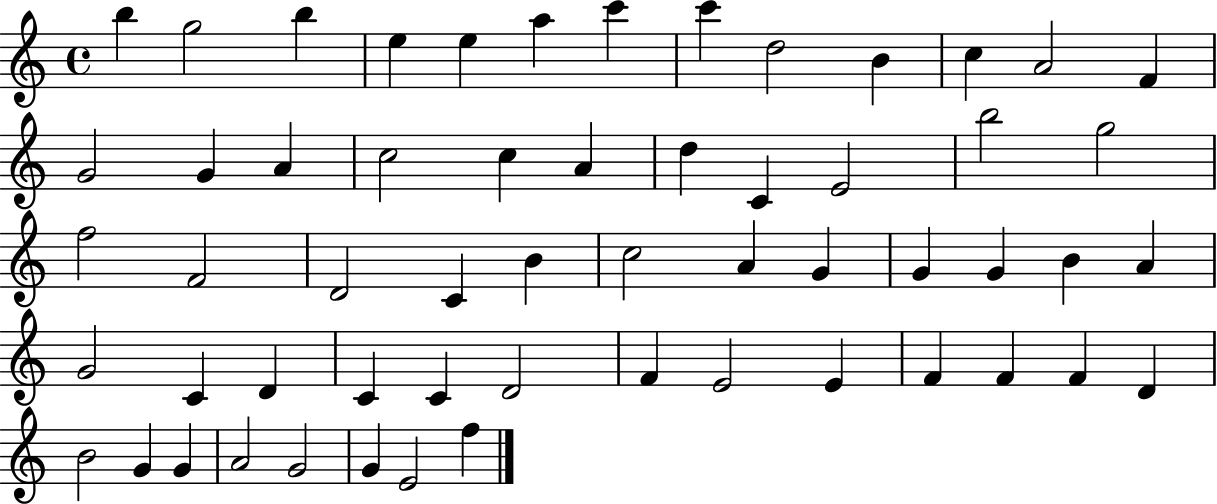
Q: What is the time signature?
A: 4/4